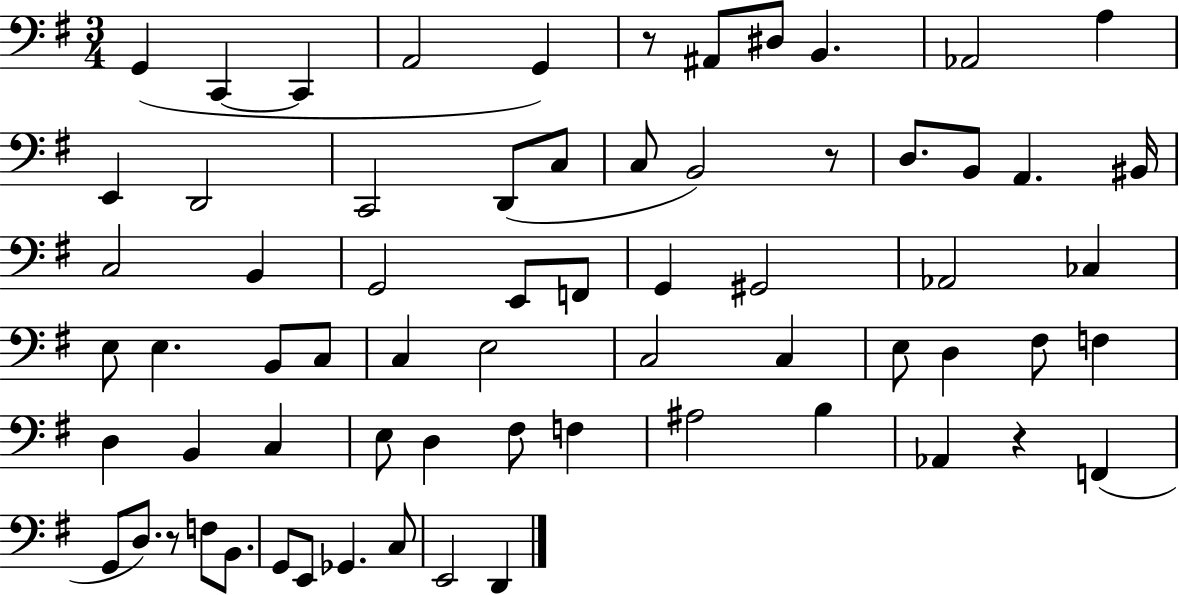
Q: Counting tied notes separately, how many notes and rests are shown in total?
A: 67